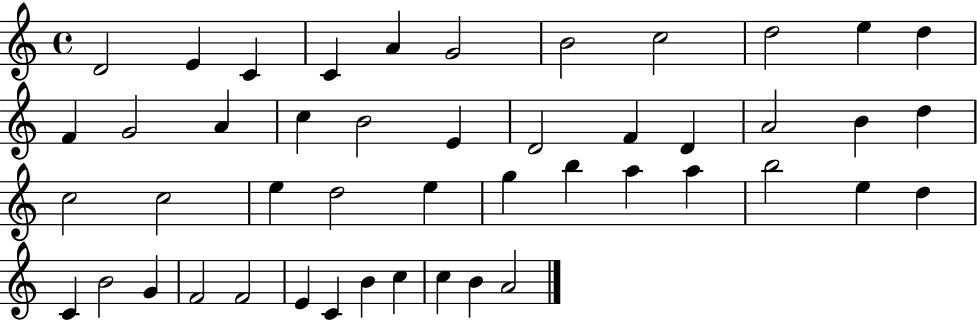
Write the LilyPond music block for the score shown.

{
  \clef treble
  \time 4/4
  \defaultTimeSignature
  \key c \major
  d'2 e'4 c'4 | c'4 a'4 g'2 | b'2 c''2 | d''2 e''4 d''4 | \break f'4 g'2 a'4 | c''4 b'2 e'4 | d'2 f'4 d'4 | a'2 b'4 d''4 | \break c''2 c''2 | e''4 d''2 e''4 | g''4 b''4 a''4 a''4 | b''2 e''4 d''4 | \break c'4 b'2 g'4 | f'2 f'2 | e'4 c'4 b'4 c''4 | c''4 b'4 a'2 | \break \bar "|."
}